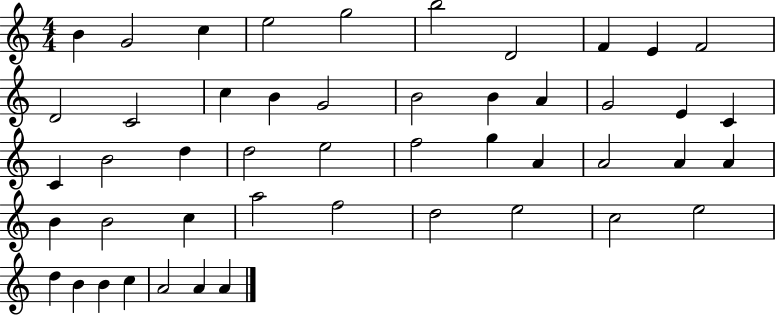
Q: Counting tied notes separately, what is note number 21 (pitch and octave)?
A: C4